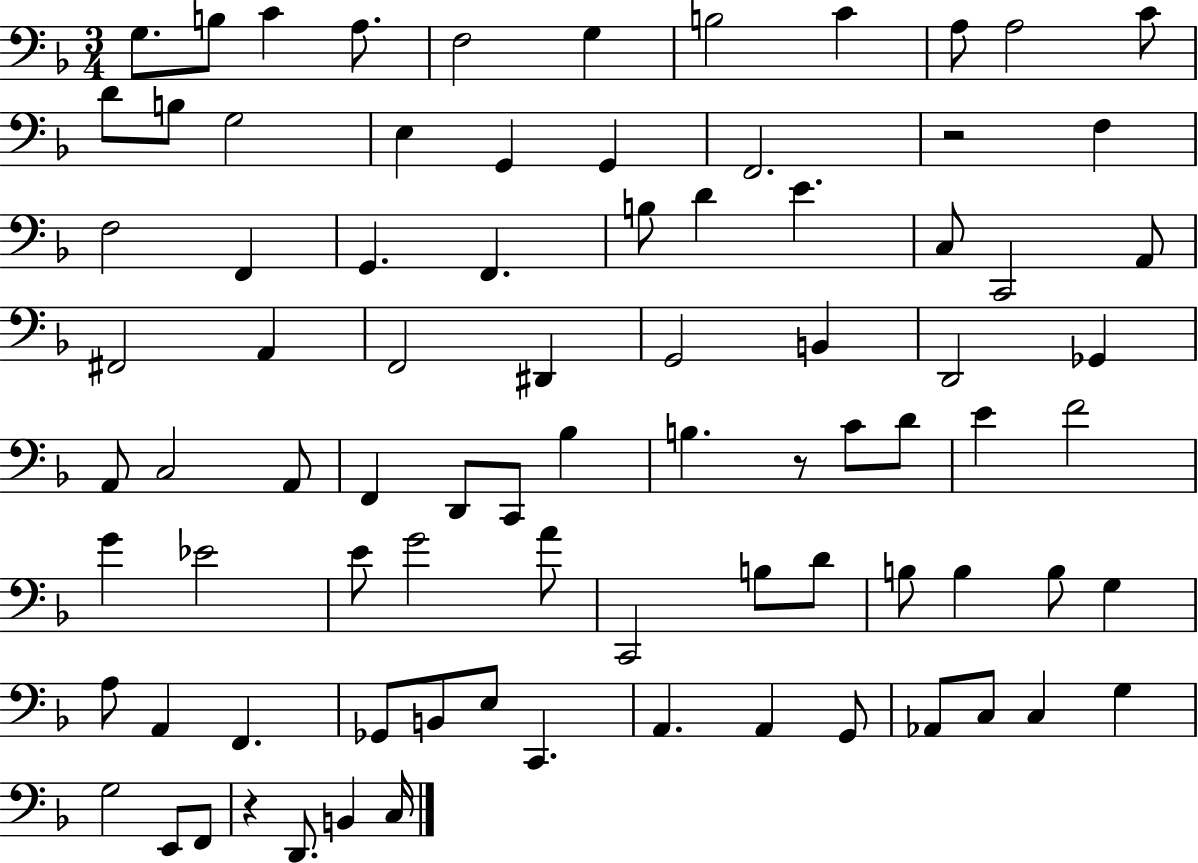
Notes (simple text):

G3/e. B3/e C4/q A3/e. F3/h G3/q B3/h C4/q A3/e A3/h C4/e D4/e B3/e G3/h E3/q G2/q G2/q F2/h. R/h F3/q F3/h F2/q G2/q. F2/q. B3/e D4/q E4/q. C3/e C2/h A2/e F#2/h A2/q F2/h D#2/q G2/h B2/q D2/h Gb2/q A2/e C3/h A2/e F2/q D2/e C2/e Bb3/q B3/q. R/e C4/e D4/e E4/q F4/h G4/q Eb4/h E4/e G4/h A4/e C2/h B3/e D4/e B3/e B3/q B3/e G3/q A3/e A2/q F2/q. Gb2/e B2/e E3/e C2/q. A2/q. A2/q G2/e Ab2/e C3/e C3/q G3/q G3/h E2/e F2/e R/q D2/e. B2/q C3/s